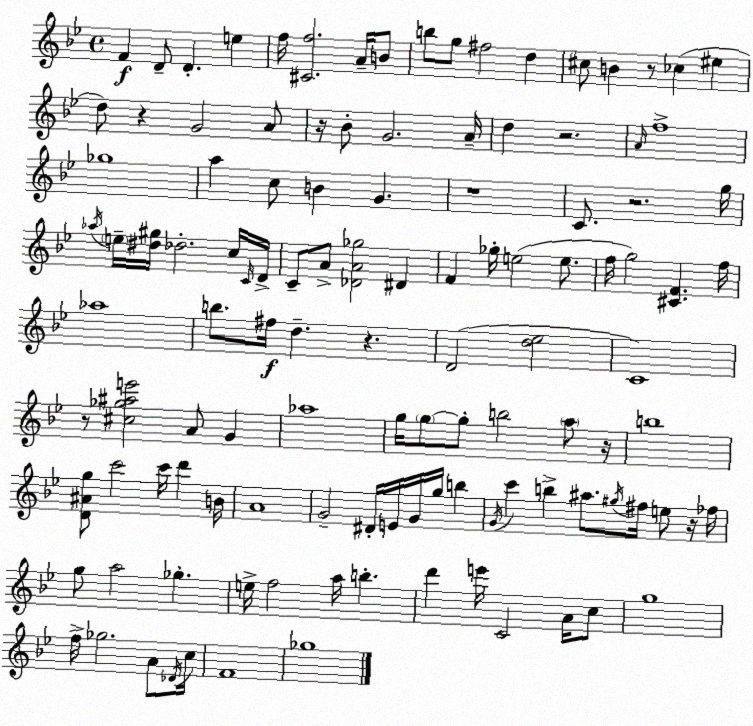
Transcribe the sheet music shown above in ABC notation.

X:1
T:
M:C
L:1/8
K:Gm
!f!F2 !tenuto!D .D3 =e2 | f/2 [^Cf]6 !tenuto!A/2 =B | =b g ^f4 d2 | ^c =B2 z (_c2 ^e2 |
d) z2 G4 A | z/2 .B G6 !tenuto!A/2 | d2 z6 | {A/2} !accent!f8 |
_g8 | a2 c =B2 G3 | z8 | C3/2 z6 g/2 |
{/_a/2} !tenuto!=e/2 [^d^g]/2 ._d6 c/2 {C/2} !accent!=D/2 | !tenuto!C !accent!A [_DA_g]4 ^D2 | F2 ._g/2 (=e4 =e3/2 | f/2 g4) [^CF]3 f/2 |
_a8 | =b3/2 !f!^f/2 !tenuto!d3 z3 | (D4 [de]4 | C8) |
z [^c_g^a=e']4 =A =G2 | _a8 | g/2 g- .g =b4 a z/2 | =b8 |
[D^Ag] c'4 c'/2 d'2 =B/2 | A8 | !tenuto!G4 .^D/2 =E/2 G/2 g/2 =b2 | {/G/2} c'2 !accent!=b2 ^a3/2 {/^g/2} ^f/2 =e z/2 _f/2 |
g a4 ._g3 | !accent!=e/2 f4 a/2 .=b3 | d'2 =e'/2 C4 A/2 c | g8 |
!accent!f/2 _g6 A {/_D/2} c/2 | F8 | _g8 |]